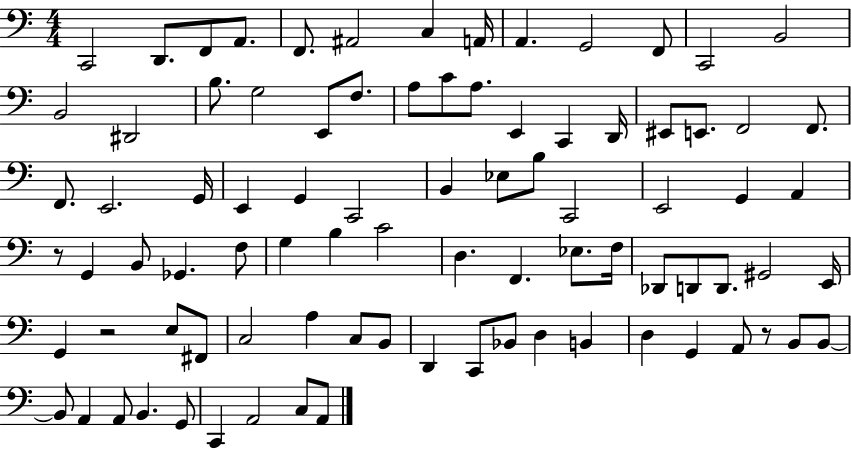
X:1
T:
M:4/4
L:1/8
K:C clef=bass
C,,4 D,,3/2 F,, A,,3/2 | F,,3/2 ^A,,4 C,2 =A,,/2 | A,,3 G,,4 F,, | C,,4 B,,4 |
B,,4 ^D,,4 | B,3/2 G,4 E,, F,3/2 | A, C A,3/2 E,,2 C,,2 D,,/2 | ^E,, =E,,3/2 F,,4 F,,3/2 |
F,,3/2 E,,6 G,,/2 | E,,2 G,,2 C,,4 | B,,2 _E, B, C,,4 | E,,4 G,,2 A,,2 |
z G,,2 B,, _G,,3 F, | G,2 B,2 C4 | D,3 F,,3 _E,3/2 F,/2 | _D,, =D,, =D,,3/2 ^G,,4 E,,/2 |
G,,2 z4 E, ^F,, | C,4 A,2 C, B,, | D,,2 C,, _B,, D,2 =B,,2 | D,2 G,,2 A,, z B,, B,,- |
B,, A,,2 A,, B,,3 G,, | C,,2 A,,4 C, A,, |]